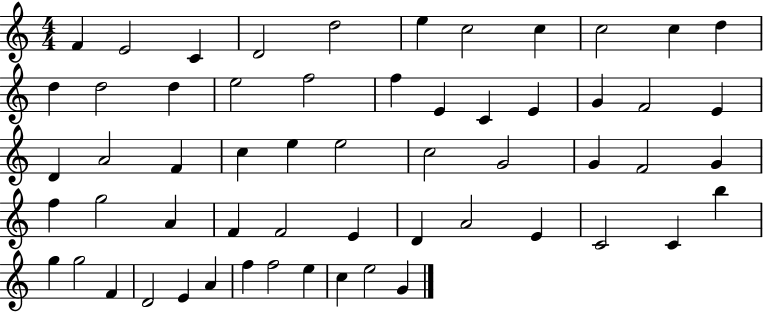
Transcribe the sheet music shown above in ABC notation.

X:1
T:
M:4/4
L:1/8
K:C
F2 E4 C2 | D4 d4 | e2 c4 c2 | c4 c2 d2 |
d2 d4 d2 | e4 f4 | f2 E2 C2 E2 | G2 F4 E2 |
D2 A4 F2 | c2 e2 e4 | c4 G4 | G2 F4 G2 |
f2 g4 A2 | F2 F4 E2 | D2 A4 E2 | C4 C2 b2 |
g2 g4 F2 | D4 E2 A2 | f2 f4 e2 | c2 e4 G2 |]